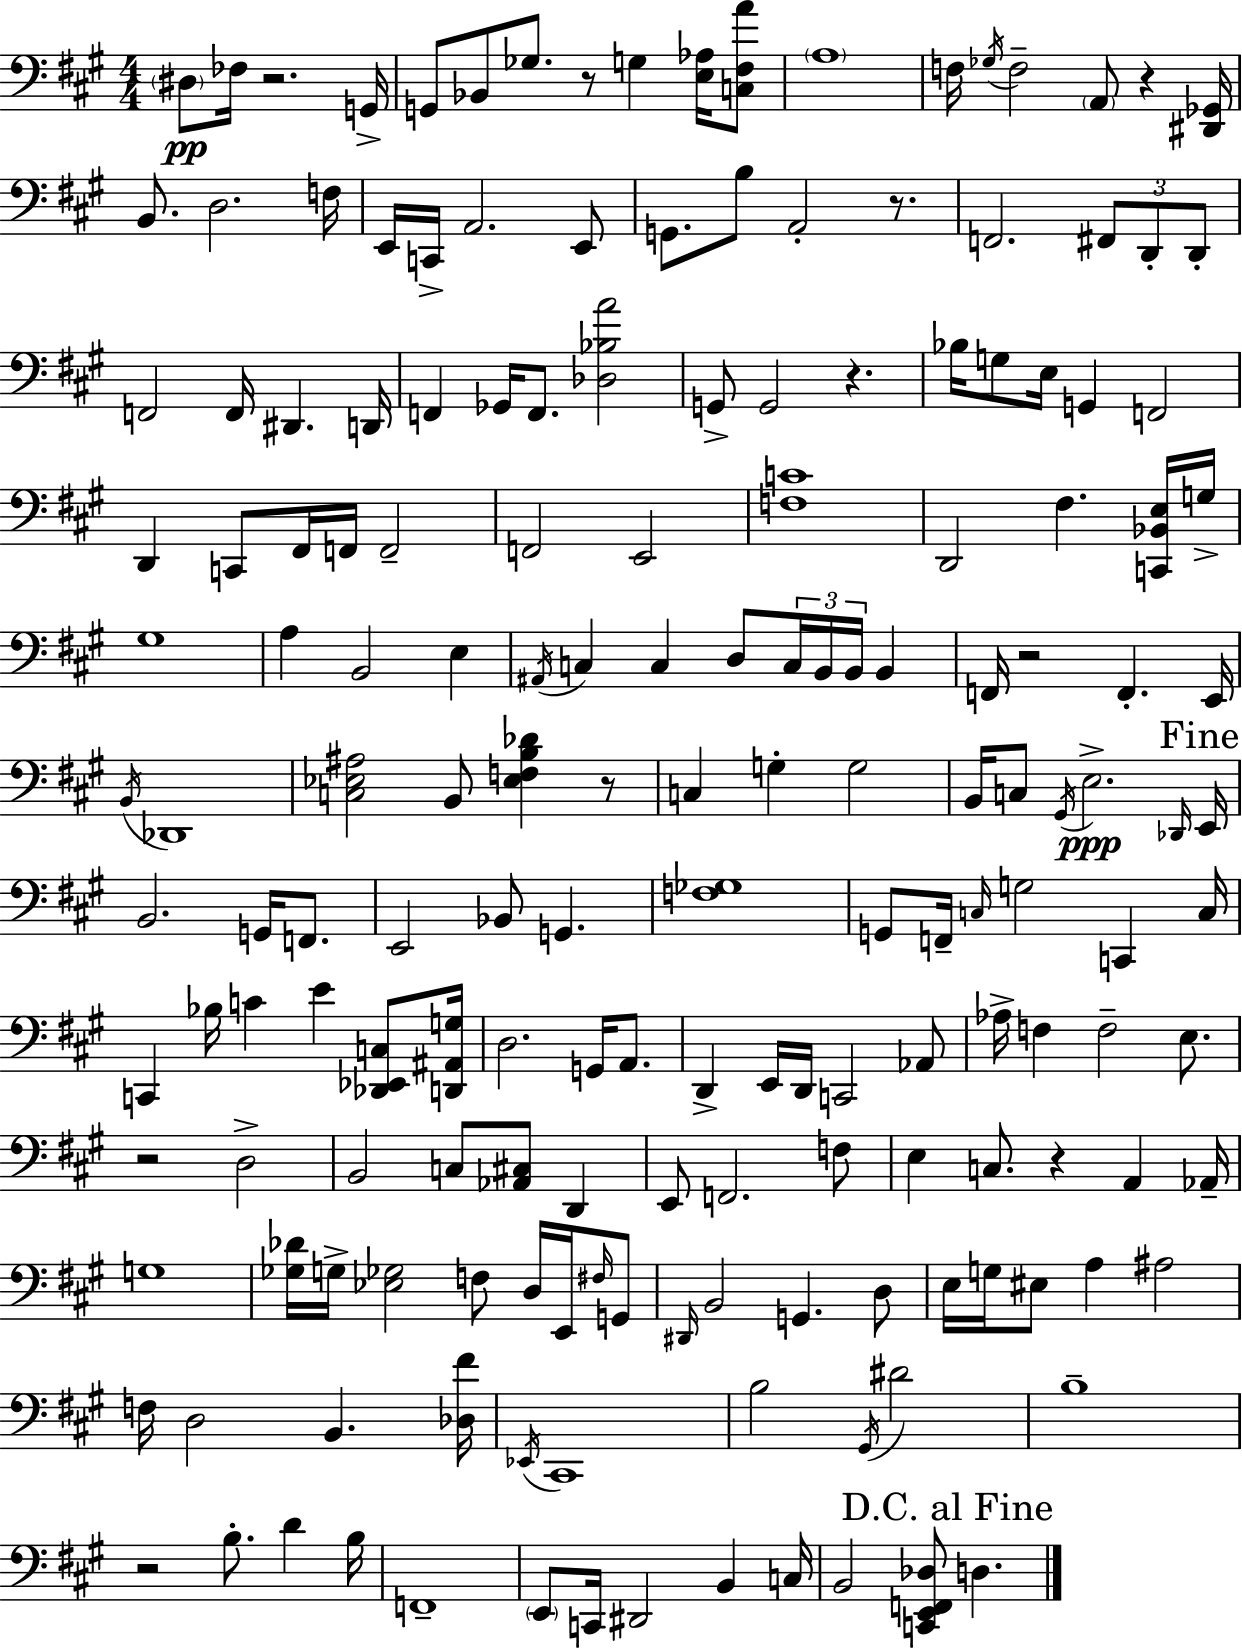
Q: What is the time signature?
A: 4/4